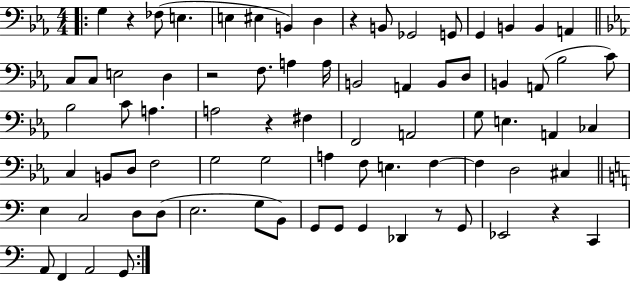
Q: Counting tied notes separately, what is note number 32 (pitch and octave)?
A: A3